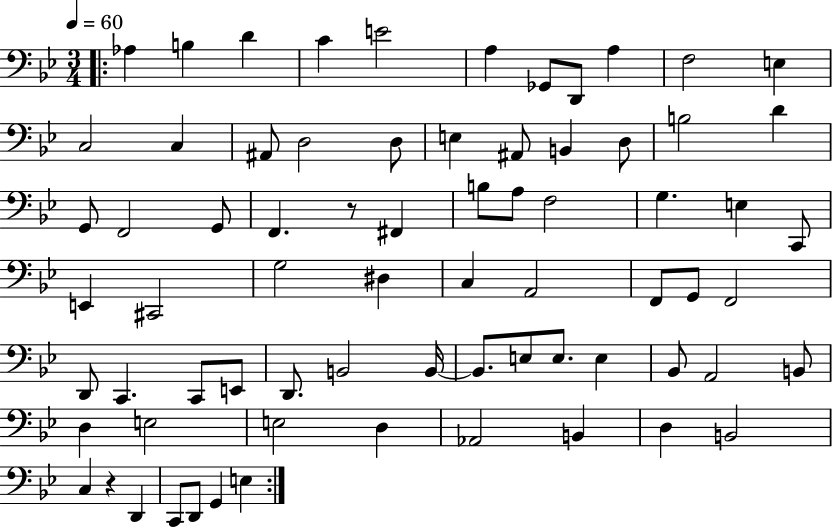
{
  \clef bass
  \numericTimeSignature
  \time 3/4
  \key bes \major
  \tempo 4 = 60
  \repeat volta 2 { \bar ".|:" aes4 b4 d'4 | c'4 e'2 | a4 ges,8 d,8 a4 | f2 e4 | \break c2 c4 | ais,8 d2 d8 | e4 ais,8 b,4 d8 | b2 d'4 | \break g,8 f,2 g,8 | f,4. r8 fis,4 | b8 a8 f2 | g4. e4 c,8 | \break e,4 cis,2 | g2 dis4 | c4 a,2 | f,8 g,8 f,2 | \break d,8 c,4. c,8 e,8 | d,8. b,2 b,16~ | b,8. e8 e8. e4 | bes,8 a,2 b,8 | \break d4 e2 | e2 d4 | aes,2 b,4 | d4 b,2 | \break c4 r4 d,4 | c,8 d,8 g,4 e4 | }
}